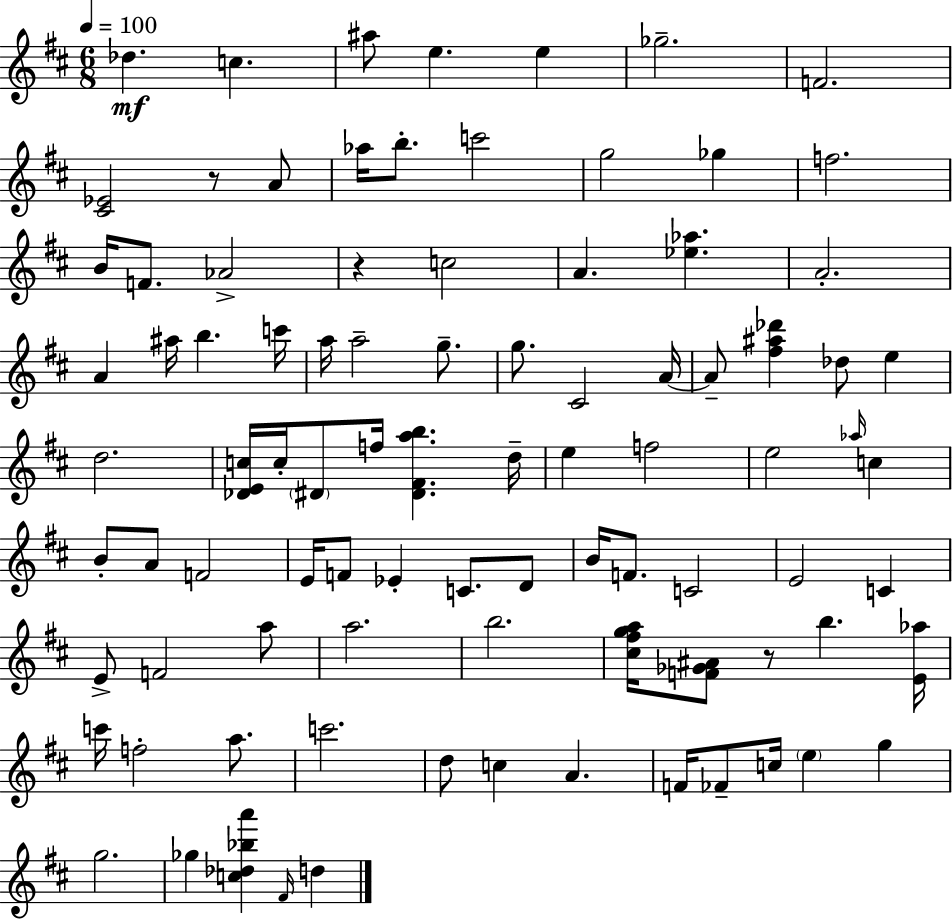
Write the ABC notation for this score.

X:1
T:
M:6/8
L:1/8
Q:1/4=100
K:D
!mf!_d3 =c3 | ^a e3 e2 | !tenuto!_g6 | =F6 |
[C_E]4 z A | _a/2 .b3/2 =c'4 | g4 _g2 | =f6 |
B/2 =F3/2 !accent!_A4 | z2 =c4 | A3 [_e_a]3 | .A6 |
A2 ^a/2 b3 =c'/2 | a/2 !tenuto!a4 !tenuto!g3/2 | g3/2 C4 A/2- | !tenuto!A [f^a_d']2 _d e2 |
d6 | [_DE=c]/2 .=c/2 ^D =f/2 [^D^Fab]3 !tenuto!=d/2 | e2 =f4 | e4 {_a/2} =c2 |
.B A =F4 | E/2 =F ._E2 =C3/2 D | B/2 =F3/2 =C4 | E4 =C2 |
!accent!E =F4 a | a6 | b6 | [cfga]/2 [=F_G^A] z b3 [E_a]/2 |
=c'/2 .=f4 a3/2 | =c'6 | d =c2 A3 | =F/2 !tenuto!_F =c/2 e2 g2 |
g6 | _g2 [=c_d_ba']2 {F/2} =d2 |]